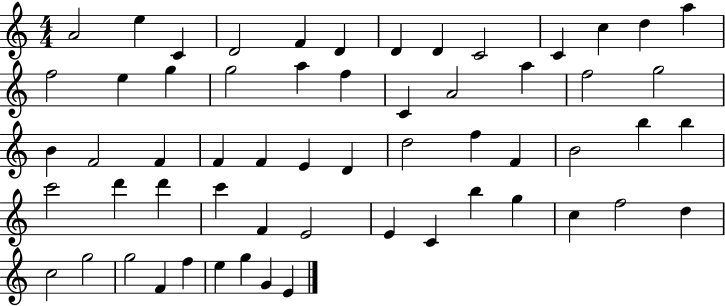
A4/h E5/q C4/q D4/h F4/q D4/q D4/q D4/q C4/h C4/q C5/q D5/q A5/q F5/h E5/q G5/q G5/h A5/q F5/q C4/q A4/h A5/q F5/h G5/h B4/q F4/h F4/q F4/q F4/q E4/q D4/q D5/h F5/q F4/q B4/h B5/q B5/q C6/h D6/q D6/q C6/q F4/q E4/h E4/q C4/q B5/q G5/q C5/q F5/h D5/q C5/h G5/h G5/h F4/q F5/q E5/q G5/q G4/q E4/q